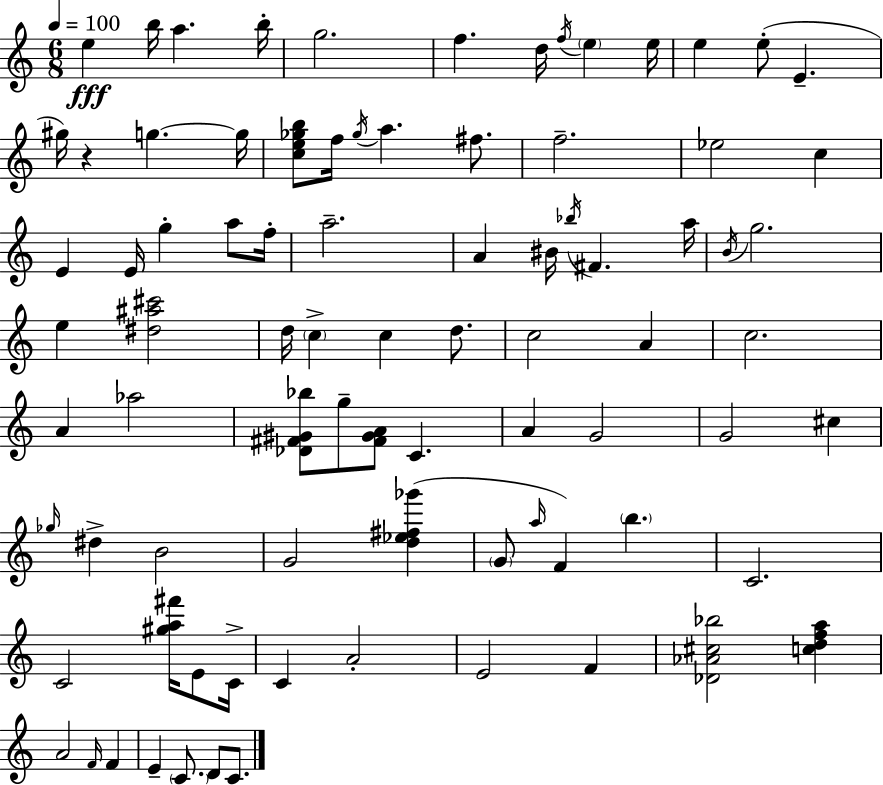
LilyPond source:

{
  \clef treble
  \numericTimeSignature
  \time 6/8
  \key c \major
  \tempo 4 = 100
  e''4\fff b''16 a''4. b''16-. | g''2. | f''4. d''16 \acciaccatura { f''16 } \parenthesize e''4 e''16 | e''4 e''8-.( e'4.-- | \break gis''16) r4 g''4.~ g''16 | <c'' e'' ges'' b''>8 f''16 \acciaccatura { ges''16 } a''4. fis''8. | f''2.-- | ees''2 c''4 | \break e'4 e'16 g''4-. a''8 f''16-. | a''2.-- | a'4 bis'16 \acciaccatura { bes''16 } fis'4. a''16 | \acciaccatura { b'16 } g''2. | \break e''4 <dis'' ais'' cis'''>2 | d''16 \parenthesize c''4-> c''4 d''8. | c''2 a'4 | c''2. | \break a'4 aes''2 | <des' fis' gis' bes''>8 g''8-- <fis' gis' a'>8 c'4. | a'4 g'2 | g'2 cis''4 | \break \grace { ges''16 } dis''4-> b'2 | g'2 <d'' ees'' fis'' ges'''>4( | \parenthesize g'8 \grace { a''16 }) f'4 \parenthesize b''4. | c'2. | \break c'2 <gis'' a'' fis'''>16 e'8 c'16-> | c'4 a'2-. | e'2 f'4 | <des' aes' cis'' bes''>2 <c'' d'' f'' a''>4 | \break a'2 \grace { f'16 } f'4 | e'4-- \parenthesize c'8. d'8 c'8. | \bar "|."
}